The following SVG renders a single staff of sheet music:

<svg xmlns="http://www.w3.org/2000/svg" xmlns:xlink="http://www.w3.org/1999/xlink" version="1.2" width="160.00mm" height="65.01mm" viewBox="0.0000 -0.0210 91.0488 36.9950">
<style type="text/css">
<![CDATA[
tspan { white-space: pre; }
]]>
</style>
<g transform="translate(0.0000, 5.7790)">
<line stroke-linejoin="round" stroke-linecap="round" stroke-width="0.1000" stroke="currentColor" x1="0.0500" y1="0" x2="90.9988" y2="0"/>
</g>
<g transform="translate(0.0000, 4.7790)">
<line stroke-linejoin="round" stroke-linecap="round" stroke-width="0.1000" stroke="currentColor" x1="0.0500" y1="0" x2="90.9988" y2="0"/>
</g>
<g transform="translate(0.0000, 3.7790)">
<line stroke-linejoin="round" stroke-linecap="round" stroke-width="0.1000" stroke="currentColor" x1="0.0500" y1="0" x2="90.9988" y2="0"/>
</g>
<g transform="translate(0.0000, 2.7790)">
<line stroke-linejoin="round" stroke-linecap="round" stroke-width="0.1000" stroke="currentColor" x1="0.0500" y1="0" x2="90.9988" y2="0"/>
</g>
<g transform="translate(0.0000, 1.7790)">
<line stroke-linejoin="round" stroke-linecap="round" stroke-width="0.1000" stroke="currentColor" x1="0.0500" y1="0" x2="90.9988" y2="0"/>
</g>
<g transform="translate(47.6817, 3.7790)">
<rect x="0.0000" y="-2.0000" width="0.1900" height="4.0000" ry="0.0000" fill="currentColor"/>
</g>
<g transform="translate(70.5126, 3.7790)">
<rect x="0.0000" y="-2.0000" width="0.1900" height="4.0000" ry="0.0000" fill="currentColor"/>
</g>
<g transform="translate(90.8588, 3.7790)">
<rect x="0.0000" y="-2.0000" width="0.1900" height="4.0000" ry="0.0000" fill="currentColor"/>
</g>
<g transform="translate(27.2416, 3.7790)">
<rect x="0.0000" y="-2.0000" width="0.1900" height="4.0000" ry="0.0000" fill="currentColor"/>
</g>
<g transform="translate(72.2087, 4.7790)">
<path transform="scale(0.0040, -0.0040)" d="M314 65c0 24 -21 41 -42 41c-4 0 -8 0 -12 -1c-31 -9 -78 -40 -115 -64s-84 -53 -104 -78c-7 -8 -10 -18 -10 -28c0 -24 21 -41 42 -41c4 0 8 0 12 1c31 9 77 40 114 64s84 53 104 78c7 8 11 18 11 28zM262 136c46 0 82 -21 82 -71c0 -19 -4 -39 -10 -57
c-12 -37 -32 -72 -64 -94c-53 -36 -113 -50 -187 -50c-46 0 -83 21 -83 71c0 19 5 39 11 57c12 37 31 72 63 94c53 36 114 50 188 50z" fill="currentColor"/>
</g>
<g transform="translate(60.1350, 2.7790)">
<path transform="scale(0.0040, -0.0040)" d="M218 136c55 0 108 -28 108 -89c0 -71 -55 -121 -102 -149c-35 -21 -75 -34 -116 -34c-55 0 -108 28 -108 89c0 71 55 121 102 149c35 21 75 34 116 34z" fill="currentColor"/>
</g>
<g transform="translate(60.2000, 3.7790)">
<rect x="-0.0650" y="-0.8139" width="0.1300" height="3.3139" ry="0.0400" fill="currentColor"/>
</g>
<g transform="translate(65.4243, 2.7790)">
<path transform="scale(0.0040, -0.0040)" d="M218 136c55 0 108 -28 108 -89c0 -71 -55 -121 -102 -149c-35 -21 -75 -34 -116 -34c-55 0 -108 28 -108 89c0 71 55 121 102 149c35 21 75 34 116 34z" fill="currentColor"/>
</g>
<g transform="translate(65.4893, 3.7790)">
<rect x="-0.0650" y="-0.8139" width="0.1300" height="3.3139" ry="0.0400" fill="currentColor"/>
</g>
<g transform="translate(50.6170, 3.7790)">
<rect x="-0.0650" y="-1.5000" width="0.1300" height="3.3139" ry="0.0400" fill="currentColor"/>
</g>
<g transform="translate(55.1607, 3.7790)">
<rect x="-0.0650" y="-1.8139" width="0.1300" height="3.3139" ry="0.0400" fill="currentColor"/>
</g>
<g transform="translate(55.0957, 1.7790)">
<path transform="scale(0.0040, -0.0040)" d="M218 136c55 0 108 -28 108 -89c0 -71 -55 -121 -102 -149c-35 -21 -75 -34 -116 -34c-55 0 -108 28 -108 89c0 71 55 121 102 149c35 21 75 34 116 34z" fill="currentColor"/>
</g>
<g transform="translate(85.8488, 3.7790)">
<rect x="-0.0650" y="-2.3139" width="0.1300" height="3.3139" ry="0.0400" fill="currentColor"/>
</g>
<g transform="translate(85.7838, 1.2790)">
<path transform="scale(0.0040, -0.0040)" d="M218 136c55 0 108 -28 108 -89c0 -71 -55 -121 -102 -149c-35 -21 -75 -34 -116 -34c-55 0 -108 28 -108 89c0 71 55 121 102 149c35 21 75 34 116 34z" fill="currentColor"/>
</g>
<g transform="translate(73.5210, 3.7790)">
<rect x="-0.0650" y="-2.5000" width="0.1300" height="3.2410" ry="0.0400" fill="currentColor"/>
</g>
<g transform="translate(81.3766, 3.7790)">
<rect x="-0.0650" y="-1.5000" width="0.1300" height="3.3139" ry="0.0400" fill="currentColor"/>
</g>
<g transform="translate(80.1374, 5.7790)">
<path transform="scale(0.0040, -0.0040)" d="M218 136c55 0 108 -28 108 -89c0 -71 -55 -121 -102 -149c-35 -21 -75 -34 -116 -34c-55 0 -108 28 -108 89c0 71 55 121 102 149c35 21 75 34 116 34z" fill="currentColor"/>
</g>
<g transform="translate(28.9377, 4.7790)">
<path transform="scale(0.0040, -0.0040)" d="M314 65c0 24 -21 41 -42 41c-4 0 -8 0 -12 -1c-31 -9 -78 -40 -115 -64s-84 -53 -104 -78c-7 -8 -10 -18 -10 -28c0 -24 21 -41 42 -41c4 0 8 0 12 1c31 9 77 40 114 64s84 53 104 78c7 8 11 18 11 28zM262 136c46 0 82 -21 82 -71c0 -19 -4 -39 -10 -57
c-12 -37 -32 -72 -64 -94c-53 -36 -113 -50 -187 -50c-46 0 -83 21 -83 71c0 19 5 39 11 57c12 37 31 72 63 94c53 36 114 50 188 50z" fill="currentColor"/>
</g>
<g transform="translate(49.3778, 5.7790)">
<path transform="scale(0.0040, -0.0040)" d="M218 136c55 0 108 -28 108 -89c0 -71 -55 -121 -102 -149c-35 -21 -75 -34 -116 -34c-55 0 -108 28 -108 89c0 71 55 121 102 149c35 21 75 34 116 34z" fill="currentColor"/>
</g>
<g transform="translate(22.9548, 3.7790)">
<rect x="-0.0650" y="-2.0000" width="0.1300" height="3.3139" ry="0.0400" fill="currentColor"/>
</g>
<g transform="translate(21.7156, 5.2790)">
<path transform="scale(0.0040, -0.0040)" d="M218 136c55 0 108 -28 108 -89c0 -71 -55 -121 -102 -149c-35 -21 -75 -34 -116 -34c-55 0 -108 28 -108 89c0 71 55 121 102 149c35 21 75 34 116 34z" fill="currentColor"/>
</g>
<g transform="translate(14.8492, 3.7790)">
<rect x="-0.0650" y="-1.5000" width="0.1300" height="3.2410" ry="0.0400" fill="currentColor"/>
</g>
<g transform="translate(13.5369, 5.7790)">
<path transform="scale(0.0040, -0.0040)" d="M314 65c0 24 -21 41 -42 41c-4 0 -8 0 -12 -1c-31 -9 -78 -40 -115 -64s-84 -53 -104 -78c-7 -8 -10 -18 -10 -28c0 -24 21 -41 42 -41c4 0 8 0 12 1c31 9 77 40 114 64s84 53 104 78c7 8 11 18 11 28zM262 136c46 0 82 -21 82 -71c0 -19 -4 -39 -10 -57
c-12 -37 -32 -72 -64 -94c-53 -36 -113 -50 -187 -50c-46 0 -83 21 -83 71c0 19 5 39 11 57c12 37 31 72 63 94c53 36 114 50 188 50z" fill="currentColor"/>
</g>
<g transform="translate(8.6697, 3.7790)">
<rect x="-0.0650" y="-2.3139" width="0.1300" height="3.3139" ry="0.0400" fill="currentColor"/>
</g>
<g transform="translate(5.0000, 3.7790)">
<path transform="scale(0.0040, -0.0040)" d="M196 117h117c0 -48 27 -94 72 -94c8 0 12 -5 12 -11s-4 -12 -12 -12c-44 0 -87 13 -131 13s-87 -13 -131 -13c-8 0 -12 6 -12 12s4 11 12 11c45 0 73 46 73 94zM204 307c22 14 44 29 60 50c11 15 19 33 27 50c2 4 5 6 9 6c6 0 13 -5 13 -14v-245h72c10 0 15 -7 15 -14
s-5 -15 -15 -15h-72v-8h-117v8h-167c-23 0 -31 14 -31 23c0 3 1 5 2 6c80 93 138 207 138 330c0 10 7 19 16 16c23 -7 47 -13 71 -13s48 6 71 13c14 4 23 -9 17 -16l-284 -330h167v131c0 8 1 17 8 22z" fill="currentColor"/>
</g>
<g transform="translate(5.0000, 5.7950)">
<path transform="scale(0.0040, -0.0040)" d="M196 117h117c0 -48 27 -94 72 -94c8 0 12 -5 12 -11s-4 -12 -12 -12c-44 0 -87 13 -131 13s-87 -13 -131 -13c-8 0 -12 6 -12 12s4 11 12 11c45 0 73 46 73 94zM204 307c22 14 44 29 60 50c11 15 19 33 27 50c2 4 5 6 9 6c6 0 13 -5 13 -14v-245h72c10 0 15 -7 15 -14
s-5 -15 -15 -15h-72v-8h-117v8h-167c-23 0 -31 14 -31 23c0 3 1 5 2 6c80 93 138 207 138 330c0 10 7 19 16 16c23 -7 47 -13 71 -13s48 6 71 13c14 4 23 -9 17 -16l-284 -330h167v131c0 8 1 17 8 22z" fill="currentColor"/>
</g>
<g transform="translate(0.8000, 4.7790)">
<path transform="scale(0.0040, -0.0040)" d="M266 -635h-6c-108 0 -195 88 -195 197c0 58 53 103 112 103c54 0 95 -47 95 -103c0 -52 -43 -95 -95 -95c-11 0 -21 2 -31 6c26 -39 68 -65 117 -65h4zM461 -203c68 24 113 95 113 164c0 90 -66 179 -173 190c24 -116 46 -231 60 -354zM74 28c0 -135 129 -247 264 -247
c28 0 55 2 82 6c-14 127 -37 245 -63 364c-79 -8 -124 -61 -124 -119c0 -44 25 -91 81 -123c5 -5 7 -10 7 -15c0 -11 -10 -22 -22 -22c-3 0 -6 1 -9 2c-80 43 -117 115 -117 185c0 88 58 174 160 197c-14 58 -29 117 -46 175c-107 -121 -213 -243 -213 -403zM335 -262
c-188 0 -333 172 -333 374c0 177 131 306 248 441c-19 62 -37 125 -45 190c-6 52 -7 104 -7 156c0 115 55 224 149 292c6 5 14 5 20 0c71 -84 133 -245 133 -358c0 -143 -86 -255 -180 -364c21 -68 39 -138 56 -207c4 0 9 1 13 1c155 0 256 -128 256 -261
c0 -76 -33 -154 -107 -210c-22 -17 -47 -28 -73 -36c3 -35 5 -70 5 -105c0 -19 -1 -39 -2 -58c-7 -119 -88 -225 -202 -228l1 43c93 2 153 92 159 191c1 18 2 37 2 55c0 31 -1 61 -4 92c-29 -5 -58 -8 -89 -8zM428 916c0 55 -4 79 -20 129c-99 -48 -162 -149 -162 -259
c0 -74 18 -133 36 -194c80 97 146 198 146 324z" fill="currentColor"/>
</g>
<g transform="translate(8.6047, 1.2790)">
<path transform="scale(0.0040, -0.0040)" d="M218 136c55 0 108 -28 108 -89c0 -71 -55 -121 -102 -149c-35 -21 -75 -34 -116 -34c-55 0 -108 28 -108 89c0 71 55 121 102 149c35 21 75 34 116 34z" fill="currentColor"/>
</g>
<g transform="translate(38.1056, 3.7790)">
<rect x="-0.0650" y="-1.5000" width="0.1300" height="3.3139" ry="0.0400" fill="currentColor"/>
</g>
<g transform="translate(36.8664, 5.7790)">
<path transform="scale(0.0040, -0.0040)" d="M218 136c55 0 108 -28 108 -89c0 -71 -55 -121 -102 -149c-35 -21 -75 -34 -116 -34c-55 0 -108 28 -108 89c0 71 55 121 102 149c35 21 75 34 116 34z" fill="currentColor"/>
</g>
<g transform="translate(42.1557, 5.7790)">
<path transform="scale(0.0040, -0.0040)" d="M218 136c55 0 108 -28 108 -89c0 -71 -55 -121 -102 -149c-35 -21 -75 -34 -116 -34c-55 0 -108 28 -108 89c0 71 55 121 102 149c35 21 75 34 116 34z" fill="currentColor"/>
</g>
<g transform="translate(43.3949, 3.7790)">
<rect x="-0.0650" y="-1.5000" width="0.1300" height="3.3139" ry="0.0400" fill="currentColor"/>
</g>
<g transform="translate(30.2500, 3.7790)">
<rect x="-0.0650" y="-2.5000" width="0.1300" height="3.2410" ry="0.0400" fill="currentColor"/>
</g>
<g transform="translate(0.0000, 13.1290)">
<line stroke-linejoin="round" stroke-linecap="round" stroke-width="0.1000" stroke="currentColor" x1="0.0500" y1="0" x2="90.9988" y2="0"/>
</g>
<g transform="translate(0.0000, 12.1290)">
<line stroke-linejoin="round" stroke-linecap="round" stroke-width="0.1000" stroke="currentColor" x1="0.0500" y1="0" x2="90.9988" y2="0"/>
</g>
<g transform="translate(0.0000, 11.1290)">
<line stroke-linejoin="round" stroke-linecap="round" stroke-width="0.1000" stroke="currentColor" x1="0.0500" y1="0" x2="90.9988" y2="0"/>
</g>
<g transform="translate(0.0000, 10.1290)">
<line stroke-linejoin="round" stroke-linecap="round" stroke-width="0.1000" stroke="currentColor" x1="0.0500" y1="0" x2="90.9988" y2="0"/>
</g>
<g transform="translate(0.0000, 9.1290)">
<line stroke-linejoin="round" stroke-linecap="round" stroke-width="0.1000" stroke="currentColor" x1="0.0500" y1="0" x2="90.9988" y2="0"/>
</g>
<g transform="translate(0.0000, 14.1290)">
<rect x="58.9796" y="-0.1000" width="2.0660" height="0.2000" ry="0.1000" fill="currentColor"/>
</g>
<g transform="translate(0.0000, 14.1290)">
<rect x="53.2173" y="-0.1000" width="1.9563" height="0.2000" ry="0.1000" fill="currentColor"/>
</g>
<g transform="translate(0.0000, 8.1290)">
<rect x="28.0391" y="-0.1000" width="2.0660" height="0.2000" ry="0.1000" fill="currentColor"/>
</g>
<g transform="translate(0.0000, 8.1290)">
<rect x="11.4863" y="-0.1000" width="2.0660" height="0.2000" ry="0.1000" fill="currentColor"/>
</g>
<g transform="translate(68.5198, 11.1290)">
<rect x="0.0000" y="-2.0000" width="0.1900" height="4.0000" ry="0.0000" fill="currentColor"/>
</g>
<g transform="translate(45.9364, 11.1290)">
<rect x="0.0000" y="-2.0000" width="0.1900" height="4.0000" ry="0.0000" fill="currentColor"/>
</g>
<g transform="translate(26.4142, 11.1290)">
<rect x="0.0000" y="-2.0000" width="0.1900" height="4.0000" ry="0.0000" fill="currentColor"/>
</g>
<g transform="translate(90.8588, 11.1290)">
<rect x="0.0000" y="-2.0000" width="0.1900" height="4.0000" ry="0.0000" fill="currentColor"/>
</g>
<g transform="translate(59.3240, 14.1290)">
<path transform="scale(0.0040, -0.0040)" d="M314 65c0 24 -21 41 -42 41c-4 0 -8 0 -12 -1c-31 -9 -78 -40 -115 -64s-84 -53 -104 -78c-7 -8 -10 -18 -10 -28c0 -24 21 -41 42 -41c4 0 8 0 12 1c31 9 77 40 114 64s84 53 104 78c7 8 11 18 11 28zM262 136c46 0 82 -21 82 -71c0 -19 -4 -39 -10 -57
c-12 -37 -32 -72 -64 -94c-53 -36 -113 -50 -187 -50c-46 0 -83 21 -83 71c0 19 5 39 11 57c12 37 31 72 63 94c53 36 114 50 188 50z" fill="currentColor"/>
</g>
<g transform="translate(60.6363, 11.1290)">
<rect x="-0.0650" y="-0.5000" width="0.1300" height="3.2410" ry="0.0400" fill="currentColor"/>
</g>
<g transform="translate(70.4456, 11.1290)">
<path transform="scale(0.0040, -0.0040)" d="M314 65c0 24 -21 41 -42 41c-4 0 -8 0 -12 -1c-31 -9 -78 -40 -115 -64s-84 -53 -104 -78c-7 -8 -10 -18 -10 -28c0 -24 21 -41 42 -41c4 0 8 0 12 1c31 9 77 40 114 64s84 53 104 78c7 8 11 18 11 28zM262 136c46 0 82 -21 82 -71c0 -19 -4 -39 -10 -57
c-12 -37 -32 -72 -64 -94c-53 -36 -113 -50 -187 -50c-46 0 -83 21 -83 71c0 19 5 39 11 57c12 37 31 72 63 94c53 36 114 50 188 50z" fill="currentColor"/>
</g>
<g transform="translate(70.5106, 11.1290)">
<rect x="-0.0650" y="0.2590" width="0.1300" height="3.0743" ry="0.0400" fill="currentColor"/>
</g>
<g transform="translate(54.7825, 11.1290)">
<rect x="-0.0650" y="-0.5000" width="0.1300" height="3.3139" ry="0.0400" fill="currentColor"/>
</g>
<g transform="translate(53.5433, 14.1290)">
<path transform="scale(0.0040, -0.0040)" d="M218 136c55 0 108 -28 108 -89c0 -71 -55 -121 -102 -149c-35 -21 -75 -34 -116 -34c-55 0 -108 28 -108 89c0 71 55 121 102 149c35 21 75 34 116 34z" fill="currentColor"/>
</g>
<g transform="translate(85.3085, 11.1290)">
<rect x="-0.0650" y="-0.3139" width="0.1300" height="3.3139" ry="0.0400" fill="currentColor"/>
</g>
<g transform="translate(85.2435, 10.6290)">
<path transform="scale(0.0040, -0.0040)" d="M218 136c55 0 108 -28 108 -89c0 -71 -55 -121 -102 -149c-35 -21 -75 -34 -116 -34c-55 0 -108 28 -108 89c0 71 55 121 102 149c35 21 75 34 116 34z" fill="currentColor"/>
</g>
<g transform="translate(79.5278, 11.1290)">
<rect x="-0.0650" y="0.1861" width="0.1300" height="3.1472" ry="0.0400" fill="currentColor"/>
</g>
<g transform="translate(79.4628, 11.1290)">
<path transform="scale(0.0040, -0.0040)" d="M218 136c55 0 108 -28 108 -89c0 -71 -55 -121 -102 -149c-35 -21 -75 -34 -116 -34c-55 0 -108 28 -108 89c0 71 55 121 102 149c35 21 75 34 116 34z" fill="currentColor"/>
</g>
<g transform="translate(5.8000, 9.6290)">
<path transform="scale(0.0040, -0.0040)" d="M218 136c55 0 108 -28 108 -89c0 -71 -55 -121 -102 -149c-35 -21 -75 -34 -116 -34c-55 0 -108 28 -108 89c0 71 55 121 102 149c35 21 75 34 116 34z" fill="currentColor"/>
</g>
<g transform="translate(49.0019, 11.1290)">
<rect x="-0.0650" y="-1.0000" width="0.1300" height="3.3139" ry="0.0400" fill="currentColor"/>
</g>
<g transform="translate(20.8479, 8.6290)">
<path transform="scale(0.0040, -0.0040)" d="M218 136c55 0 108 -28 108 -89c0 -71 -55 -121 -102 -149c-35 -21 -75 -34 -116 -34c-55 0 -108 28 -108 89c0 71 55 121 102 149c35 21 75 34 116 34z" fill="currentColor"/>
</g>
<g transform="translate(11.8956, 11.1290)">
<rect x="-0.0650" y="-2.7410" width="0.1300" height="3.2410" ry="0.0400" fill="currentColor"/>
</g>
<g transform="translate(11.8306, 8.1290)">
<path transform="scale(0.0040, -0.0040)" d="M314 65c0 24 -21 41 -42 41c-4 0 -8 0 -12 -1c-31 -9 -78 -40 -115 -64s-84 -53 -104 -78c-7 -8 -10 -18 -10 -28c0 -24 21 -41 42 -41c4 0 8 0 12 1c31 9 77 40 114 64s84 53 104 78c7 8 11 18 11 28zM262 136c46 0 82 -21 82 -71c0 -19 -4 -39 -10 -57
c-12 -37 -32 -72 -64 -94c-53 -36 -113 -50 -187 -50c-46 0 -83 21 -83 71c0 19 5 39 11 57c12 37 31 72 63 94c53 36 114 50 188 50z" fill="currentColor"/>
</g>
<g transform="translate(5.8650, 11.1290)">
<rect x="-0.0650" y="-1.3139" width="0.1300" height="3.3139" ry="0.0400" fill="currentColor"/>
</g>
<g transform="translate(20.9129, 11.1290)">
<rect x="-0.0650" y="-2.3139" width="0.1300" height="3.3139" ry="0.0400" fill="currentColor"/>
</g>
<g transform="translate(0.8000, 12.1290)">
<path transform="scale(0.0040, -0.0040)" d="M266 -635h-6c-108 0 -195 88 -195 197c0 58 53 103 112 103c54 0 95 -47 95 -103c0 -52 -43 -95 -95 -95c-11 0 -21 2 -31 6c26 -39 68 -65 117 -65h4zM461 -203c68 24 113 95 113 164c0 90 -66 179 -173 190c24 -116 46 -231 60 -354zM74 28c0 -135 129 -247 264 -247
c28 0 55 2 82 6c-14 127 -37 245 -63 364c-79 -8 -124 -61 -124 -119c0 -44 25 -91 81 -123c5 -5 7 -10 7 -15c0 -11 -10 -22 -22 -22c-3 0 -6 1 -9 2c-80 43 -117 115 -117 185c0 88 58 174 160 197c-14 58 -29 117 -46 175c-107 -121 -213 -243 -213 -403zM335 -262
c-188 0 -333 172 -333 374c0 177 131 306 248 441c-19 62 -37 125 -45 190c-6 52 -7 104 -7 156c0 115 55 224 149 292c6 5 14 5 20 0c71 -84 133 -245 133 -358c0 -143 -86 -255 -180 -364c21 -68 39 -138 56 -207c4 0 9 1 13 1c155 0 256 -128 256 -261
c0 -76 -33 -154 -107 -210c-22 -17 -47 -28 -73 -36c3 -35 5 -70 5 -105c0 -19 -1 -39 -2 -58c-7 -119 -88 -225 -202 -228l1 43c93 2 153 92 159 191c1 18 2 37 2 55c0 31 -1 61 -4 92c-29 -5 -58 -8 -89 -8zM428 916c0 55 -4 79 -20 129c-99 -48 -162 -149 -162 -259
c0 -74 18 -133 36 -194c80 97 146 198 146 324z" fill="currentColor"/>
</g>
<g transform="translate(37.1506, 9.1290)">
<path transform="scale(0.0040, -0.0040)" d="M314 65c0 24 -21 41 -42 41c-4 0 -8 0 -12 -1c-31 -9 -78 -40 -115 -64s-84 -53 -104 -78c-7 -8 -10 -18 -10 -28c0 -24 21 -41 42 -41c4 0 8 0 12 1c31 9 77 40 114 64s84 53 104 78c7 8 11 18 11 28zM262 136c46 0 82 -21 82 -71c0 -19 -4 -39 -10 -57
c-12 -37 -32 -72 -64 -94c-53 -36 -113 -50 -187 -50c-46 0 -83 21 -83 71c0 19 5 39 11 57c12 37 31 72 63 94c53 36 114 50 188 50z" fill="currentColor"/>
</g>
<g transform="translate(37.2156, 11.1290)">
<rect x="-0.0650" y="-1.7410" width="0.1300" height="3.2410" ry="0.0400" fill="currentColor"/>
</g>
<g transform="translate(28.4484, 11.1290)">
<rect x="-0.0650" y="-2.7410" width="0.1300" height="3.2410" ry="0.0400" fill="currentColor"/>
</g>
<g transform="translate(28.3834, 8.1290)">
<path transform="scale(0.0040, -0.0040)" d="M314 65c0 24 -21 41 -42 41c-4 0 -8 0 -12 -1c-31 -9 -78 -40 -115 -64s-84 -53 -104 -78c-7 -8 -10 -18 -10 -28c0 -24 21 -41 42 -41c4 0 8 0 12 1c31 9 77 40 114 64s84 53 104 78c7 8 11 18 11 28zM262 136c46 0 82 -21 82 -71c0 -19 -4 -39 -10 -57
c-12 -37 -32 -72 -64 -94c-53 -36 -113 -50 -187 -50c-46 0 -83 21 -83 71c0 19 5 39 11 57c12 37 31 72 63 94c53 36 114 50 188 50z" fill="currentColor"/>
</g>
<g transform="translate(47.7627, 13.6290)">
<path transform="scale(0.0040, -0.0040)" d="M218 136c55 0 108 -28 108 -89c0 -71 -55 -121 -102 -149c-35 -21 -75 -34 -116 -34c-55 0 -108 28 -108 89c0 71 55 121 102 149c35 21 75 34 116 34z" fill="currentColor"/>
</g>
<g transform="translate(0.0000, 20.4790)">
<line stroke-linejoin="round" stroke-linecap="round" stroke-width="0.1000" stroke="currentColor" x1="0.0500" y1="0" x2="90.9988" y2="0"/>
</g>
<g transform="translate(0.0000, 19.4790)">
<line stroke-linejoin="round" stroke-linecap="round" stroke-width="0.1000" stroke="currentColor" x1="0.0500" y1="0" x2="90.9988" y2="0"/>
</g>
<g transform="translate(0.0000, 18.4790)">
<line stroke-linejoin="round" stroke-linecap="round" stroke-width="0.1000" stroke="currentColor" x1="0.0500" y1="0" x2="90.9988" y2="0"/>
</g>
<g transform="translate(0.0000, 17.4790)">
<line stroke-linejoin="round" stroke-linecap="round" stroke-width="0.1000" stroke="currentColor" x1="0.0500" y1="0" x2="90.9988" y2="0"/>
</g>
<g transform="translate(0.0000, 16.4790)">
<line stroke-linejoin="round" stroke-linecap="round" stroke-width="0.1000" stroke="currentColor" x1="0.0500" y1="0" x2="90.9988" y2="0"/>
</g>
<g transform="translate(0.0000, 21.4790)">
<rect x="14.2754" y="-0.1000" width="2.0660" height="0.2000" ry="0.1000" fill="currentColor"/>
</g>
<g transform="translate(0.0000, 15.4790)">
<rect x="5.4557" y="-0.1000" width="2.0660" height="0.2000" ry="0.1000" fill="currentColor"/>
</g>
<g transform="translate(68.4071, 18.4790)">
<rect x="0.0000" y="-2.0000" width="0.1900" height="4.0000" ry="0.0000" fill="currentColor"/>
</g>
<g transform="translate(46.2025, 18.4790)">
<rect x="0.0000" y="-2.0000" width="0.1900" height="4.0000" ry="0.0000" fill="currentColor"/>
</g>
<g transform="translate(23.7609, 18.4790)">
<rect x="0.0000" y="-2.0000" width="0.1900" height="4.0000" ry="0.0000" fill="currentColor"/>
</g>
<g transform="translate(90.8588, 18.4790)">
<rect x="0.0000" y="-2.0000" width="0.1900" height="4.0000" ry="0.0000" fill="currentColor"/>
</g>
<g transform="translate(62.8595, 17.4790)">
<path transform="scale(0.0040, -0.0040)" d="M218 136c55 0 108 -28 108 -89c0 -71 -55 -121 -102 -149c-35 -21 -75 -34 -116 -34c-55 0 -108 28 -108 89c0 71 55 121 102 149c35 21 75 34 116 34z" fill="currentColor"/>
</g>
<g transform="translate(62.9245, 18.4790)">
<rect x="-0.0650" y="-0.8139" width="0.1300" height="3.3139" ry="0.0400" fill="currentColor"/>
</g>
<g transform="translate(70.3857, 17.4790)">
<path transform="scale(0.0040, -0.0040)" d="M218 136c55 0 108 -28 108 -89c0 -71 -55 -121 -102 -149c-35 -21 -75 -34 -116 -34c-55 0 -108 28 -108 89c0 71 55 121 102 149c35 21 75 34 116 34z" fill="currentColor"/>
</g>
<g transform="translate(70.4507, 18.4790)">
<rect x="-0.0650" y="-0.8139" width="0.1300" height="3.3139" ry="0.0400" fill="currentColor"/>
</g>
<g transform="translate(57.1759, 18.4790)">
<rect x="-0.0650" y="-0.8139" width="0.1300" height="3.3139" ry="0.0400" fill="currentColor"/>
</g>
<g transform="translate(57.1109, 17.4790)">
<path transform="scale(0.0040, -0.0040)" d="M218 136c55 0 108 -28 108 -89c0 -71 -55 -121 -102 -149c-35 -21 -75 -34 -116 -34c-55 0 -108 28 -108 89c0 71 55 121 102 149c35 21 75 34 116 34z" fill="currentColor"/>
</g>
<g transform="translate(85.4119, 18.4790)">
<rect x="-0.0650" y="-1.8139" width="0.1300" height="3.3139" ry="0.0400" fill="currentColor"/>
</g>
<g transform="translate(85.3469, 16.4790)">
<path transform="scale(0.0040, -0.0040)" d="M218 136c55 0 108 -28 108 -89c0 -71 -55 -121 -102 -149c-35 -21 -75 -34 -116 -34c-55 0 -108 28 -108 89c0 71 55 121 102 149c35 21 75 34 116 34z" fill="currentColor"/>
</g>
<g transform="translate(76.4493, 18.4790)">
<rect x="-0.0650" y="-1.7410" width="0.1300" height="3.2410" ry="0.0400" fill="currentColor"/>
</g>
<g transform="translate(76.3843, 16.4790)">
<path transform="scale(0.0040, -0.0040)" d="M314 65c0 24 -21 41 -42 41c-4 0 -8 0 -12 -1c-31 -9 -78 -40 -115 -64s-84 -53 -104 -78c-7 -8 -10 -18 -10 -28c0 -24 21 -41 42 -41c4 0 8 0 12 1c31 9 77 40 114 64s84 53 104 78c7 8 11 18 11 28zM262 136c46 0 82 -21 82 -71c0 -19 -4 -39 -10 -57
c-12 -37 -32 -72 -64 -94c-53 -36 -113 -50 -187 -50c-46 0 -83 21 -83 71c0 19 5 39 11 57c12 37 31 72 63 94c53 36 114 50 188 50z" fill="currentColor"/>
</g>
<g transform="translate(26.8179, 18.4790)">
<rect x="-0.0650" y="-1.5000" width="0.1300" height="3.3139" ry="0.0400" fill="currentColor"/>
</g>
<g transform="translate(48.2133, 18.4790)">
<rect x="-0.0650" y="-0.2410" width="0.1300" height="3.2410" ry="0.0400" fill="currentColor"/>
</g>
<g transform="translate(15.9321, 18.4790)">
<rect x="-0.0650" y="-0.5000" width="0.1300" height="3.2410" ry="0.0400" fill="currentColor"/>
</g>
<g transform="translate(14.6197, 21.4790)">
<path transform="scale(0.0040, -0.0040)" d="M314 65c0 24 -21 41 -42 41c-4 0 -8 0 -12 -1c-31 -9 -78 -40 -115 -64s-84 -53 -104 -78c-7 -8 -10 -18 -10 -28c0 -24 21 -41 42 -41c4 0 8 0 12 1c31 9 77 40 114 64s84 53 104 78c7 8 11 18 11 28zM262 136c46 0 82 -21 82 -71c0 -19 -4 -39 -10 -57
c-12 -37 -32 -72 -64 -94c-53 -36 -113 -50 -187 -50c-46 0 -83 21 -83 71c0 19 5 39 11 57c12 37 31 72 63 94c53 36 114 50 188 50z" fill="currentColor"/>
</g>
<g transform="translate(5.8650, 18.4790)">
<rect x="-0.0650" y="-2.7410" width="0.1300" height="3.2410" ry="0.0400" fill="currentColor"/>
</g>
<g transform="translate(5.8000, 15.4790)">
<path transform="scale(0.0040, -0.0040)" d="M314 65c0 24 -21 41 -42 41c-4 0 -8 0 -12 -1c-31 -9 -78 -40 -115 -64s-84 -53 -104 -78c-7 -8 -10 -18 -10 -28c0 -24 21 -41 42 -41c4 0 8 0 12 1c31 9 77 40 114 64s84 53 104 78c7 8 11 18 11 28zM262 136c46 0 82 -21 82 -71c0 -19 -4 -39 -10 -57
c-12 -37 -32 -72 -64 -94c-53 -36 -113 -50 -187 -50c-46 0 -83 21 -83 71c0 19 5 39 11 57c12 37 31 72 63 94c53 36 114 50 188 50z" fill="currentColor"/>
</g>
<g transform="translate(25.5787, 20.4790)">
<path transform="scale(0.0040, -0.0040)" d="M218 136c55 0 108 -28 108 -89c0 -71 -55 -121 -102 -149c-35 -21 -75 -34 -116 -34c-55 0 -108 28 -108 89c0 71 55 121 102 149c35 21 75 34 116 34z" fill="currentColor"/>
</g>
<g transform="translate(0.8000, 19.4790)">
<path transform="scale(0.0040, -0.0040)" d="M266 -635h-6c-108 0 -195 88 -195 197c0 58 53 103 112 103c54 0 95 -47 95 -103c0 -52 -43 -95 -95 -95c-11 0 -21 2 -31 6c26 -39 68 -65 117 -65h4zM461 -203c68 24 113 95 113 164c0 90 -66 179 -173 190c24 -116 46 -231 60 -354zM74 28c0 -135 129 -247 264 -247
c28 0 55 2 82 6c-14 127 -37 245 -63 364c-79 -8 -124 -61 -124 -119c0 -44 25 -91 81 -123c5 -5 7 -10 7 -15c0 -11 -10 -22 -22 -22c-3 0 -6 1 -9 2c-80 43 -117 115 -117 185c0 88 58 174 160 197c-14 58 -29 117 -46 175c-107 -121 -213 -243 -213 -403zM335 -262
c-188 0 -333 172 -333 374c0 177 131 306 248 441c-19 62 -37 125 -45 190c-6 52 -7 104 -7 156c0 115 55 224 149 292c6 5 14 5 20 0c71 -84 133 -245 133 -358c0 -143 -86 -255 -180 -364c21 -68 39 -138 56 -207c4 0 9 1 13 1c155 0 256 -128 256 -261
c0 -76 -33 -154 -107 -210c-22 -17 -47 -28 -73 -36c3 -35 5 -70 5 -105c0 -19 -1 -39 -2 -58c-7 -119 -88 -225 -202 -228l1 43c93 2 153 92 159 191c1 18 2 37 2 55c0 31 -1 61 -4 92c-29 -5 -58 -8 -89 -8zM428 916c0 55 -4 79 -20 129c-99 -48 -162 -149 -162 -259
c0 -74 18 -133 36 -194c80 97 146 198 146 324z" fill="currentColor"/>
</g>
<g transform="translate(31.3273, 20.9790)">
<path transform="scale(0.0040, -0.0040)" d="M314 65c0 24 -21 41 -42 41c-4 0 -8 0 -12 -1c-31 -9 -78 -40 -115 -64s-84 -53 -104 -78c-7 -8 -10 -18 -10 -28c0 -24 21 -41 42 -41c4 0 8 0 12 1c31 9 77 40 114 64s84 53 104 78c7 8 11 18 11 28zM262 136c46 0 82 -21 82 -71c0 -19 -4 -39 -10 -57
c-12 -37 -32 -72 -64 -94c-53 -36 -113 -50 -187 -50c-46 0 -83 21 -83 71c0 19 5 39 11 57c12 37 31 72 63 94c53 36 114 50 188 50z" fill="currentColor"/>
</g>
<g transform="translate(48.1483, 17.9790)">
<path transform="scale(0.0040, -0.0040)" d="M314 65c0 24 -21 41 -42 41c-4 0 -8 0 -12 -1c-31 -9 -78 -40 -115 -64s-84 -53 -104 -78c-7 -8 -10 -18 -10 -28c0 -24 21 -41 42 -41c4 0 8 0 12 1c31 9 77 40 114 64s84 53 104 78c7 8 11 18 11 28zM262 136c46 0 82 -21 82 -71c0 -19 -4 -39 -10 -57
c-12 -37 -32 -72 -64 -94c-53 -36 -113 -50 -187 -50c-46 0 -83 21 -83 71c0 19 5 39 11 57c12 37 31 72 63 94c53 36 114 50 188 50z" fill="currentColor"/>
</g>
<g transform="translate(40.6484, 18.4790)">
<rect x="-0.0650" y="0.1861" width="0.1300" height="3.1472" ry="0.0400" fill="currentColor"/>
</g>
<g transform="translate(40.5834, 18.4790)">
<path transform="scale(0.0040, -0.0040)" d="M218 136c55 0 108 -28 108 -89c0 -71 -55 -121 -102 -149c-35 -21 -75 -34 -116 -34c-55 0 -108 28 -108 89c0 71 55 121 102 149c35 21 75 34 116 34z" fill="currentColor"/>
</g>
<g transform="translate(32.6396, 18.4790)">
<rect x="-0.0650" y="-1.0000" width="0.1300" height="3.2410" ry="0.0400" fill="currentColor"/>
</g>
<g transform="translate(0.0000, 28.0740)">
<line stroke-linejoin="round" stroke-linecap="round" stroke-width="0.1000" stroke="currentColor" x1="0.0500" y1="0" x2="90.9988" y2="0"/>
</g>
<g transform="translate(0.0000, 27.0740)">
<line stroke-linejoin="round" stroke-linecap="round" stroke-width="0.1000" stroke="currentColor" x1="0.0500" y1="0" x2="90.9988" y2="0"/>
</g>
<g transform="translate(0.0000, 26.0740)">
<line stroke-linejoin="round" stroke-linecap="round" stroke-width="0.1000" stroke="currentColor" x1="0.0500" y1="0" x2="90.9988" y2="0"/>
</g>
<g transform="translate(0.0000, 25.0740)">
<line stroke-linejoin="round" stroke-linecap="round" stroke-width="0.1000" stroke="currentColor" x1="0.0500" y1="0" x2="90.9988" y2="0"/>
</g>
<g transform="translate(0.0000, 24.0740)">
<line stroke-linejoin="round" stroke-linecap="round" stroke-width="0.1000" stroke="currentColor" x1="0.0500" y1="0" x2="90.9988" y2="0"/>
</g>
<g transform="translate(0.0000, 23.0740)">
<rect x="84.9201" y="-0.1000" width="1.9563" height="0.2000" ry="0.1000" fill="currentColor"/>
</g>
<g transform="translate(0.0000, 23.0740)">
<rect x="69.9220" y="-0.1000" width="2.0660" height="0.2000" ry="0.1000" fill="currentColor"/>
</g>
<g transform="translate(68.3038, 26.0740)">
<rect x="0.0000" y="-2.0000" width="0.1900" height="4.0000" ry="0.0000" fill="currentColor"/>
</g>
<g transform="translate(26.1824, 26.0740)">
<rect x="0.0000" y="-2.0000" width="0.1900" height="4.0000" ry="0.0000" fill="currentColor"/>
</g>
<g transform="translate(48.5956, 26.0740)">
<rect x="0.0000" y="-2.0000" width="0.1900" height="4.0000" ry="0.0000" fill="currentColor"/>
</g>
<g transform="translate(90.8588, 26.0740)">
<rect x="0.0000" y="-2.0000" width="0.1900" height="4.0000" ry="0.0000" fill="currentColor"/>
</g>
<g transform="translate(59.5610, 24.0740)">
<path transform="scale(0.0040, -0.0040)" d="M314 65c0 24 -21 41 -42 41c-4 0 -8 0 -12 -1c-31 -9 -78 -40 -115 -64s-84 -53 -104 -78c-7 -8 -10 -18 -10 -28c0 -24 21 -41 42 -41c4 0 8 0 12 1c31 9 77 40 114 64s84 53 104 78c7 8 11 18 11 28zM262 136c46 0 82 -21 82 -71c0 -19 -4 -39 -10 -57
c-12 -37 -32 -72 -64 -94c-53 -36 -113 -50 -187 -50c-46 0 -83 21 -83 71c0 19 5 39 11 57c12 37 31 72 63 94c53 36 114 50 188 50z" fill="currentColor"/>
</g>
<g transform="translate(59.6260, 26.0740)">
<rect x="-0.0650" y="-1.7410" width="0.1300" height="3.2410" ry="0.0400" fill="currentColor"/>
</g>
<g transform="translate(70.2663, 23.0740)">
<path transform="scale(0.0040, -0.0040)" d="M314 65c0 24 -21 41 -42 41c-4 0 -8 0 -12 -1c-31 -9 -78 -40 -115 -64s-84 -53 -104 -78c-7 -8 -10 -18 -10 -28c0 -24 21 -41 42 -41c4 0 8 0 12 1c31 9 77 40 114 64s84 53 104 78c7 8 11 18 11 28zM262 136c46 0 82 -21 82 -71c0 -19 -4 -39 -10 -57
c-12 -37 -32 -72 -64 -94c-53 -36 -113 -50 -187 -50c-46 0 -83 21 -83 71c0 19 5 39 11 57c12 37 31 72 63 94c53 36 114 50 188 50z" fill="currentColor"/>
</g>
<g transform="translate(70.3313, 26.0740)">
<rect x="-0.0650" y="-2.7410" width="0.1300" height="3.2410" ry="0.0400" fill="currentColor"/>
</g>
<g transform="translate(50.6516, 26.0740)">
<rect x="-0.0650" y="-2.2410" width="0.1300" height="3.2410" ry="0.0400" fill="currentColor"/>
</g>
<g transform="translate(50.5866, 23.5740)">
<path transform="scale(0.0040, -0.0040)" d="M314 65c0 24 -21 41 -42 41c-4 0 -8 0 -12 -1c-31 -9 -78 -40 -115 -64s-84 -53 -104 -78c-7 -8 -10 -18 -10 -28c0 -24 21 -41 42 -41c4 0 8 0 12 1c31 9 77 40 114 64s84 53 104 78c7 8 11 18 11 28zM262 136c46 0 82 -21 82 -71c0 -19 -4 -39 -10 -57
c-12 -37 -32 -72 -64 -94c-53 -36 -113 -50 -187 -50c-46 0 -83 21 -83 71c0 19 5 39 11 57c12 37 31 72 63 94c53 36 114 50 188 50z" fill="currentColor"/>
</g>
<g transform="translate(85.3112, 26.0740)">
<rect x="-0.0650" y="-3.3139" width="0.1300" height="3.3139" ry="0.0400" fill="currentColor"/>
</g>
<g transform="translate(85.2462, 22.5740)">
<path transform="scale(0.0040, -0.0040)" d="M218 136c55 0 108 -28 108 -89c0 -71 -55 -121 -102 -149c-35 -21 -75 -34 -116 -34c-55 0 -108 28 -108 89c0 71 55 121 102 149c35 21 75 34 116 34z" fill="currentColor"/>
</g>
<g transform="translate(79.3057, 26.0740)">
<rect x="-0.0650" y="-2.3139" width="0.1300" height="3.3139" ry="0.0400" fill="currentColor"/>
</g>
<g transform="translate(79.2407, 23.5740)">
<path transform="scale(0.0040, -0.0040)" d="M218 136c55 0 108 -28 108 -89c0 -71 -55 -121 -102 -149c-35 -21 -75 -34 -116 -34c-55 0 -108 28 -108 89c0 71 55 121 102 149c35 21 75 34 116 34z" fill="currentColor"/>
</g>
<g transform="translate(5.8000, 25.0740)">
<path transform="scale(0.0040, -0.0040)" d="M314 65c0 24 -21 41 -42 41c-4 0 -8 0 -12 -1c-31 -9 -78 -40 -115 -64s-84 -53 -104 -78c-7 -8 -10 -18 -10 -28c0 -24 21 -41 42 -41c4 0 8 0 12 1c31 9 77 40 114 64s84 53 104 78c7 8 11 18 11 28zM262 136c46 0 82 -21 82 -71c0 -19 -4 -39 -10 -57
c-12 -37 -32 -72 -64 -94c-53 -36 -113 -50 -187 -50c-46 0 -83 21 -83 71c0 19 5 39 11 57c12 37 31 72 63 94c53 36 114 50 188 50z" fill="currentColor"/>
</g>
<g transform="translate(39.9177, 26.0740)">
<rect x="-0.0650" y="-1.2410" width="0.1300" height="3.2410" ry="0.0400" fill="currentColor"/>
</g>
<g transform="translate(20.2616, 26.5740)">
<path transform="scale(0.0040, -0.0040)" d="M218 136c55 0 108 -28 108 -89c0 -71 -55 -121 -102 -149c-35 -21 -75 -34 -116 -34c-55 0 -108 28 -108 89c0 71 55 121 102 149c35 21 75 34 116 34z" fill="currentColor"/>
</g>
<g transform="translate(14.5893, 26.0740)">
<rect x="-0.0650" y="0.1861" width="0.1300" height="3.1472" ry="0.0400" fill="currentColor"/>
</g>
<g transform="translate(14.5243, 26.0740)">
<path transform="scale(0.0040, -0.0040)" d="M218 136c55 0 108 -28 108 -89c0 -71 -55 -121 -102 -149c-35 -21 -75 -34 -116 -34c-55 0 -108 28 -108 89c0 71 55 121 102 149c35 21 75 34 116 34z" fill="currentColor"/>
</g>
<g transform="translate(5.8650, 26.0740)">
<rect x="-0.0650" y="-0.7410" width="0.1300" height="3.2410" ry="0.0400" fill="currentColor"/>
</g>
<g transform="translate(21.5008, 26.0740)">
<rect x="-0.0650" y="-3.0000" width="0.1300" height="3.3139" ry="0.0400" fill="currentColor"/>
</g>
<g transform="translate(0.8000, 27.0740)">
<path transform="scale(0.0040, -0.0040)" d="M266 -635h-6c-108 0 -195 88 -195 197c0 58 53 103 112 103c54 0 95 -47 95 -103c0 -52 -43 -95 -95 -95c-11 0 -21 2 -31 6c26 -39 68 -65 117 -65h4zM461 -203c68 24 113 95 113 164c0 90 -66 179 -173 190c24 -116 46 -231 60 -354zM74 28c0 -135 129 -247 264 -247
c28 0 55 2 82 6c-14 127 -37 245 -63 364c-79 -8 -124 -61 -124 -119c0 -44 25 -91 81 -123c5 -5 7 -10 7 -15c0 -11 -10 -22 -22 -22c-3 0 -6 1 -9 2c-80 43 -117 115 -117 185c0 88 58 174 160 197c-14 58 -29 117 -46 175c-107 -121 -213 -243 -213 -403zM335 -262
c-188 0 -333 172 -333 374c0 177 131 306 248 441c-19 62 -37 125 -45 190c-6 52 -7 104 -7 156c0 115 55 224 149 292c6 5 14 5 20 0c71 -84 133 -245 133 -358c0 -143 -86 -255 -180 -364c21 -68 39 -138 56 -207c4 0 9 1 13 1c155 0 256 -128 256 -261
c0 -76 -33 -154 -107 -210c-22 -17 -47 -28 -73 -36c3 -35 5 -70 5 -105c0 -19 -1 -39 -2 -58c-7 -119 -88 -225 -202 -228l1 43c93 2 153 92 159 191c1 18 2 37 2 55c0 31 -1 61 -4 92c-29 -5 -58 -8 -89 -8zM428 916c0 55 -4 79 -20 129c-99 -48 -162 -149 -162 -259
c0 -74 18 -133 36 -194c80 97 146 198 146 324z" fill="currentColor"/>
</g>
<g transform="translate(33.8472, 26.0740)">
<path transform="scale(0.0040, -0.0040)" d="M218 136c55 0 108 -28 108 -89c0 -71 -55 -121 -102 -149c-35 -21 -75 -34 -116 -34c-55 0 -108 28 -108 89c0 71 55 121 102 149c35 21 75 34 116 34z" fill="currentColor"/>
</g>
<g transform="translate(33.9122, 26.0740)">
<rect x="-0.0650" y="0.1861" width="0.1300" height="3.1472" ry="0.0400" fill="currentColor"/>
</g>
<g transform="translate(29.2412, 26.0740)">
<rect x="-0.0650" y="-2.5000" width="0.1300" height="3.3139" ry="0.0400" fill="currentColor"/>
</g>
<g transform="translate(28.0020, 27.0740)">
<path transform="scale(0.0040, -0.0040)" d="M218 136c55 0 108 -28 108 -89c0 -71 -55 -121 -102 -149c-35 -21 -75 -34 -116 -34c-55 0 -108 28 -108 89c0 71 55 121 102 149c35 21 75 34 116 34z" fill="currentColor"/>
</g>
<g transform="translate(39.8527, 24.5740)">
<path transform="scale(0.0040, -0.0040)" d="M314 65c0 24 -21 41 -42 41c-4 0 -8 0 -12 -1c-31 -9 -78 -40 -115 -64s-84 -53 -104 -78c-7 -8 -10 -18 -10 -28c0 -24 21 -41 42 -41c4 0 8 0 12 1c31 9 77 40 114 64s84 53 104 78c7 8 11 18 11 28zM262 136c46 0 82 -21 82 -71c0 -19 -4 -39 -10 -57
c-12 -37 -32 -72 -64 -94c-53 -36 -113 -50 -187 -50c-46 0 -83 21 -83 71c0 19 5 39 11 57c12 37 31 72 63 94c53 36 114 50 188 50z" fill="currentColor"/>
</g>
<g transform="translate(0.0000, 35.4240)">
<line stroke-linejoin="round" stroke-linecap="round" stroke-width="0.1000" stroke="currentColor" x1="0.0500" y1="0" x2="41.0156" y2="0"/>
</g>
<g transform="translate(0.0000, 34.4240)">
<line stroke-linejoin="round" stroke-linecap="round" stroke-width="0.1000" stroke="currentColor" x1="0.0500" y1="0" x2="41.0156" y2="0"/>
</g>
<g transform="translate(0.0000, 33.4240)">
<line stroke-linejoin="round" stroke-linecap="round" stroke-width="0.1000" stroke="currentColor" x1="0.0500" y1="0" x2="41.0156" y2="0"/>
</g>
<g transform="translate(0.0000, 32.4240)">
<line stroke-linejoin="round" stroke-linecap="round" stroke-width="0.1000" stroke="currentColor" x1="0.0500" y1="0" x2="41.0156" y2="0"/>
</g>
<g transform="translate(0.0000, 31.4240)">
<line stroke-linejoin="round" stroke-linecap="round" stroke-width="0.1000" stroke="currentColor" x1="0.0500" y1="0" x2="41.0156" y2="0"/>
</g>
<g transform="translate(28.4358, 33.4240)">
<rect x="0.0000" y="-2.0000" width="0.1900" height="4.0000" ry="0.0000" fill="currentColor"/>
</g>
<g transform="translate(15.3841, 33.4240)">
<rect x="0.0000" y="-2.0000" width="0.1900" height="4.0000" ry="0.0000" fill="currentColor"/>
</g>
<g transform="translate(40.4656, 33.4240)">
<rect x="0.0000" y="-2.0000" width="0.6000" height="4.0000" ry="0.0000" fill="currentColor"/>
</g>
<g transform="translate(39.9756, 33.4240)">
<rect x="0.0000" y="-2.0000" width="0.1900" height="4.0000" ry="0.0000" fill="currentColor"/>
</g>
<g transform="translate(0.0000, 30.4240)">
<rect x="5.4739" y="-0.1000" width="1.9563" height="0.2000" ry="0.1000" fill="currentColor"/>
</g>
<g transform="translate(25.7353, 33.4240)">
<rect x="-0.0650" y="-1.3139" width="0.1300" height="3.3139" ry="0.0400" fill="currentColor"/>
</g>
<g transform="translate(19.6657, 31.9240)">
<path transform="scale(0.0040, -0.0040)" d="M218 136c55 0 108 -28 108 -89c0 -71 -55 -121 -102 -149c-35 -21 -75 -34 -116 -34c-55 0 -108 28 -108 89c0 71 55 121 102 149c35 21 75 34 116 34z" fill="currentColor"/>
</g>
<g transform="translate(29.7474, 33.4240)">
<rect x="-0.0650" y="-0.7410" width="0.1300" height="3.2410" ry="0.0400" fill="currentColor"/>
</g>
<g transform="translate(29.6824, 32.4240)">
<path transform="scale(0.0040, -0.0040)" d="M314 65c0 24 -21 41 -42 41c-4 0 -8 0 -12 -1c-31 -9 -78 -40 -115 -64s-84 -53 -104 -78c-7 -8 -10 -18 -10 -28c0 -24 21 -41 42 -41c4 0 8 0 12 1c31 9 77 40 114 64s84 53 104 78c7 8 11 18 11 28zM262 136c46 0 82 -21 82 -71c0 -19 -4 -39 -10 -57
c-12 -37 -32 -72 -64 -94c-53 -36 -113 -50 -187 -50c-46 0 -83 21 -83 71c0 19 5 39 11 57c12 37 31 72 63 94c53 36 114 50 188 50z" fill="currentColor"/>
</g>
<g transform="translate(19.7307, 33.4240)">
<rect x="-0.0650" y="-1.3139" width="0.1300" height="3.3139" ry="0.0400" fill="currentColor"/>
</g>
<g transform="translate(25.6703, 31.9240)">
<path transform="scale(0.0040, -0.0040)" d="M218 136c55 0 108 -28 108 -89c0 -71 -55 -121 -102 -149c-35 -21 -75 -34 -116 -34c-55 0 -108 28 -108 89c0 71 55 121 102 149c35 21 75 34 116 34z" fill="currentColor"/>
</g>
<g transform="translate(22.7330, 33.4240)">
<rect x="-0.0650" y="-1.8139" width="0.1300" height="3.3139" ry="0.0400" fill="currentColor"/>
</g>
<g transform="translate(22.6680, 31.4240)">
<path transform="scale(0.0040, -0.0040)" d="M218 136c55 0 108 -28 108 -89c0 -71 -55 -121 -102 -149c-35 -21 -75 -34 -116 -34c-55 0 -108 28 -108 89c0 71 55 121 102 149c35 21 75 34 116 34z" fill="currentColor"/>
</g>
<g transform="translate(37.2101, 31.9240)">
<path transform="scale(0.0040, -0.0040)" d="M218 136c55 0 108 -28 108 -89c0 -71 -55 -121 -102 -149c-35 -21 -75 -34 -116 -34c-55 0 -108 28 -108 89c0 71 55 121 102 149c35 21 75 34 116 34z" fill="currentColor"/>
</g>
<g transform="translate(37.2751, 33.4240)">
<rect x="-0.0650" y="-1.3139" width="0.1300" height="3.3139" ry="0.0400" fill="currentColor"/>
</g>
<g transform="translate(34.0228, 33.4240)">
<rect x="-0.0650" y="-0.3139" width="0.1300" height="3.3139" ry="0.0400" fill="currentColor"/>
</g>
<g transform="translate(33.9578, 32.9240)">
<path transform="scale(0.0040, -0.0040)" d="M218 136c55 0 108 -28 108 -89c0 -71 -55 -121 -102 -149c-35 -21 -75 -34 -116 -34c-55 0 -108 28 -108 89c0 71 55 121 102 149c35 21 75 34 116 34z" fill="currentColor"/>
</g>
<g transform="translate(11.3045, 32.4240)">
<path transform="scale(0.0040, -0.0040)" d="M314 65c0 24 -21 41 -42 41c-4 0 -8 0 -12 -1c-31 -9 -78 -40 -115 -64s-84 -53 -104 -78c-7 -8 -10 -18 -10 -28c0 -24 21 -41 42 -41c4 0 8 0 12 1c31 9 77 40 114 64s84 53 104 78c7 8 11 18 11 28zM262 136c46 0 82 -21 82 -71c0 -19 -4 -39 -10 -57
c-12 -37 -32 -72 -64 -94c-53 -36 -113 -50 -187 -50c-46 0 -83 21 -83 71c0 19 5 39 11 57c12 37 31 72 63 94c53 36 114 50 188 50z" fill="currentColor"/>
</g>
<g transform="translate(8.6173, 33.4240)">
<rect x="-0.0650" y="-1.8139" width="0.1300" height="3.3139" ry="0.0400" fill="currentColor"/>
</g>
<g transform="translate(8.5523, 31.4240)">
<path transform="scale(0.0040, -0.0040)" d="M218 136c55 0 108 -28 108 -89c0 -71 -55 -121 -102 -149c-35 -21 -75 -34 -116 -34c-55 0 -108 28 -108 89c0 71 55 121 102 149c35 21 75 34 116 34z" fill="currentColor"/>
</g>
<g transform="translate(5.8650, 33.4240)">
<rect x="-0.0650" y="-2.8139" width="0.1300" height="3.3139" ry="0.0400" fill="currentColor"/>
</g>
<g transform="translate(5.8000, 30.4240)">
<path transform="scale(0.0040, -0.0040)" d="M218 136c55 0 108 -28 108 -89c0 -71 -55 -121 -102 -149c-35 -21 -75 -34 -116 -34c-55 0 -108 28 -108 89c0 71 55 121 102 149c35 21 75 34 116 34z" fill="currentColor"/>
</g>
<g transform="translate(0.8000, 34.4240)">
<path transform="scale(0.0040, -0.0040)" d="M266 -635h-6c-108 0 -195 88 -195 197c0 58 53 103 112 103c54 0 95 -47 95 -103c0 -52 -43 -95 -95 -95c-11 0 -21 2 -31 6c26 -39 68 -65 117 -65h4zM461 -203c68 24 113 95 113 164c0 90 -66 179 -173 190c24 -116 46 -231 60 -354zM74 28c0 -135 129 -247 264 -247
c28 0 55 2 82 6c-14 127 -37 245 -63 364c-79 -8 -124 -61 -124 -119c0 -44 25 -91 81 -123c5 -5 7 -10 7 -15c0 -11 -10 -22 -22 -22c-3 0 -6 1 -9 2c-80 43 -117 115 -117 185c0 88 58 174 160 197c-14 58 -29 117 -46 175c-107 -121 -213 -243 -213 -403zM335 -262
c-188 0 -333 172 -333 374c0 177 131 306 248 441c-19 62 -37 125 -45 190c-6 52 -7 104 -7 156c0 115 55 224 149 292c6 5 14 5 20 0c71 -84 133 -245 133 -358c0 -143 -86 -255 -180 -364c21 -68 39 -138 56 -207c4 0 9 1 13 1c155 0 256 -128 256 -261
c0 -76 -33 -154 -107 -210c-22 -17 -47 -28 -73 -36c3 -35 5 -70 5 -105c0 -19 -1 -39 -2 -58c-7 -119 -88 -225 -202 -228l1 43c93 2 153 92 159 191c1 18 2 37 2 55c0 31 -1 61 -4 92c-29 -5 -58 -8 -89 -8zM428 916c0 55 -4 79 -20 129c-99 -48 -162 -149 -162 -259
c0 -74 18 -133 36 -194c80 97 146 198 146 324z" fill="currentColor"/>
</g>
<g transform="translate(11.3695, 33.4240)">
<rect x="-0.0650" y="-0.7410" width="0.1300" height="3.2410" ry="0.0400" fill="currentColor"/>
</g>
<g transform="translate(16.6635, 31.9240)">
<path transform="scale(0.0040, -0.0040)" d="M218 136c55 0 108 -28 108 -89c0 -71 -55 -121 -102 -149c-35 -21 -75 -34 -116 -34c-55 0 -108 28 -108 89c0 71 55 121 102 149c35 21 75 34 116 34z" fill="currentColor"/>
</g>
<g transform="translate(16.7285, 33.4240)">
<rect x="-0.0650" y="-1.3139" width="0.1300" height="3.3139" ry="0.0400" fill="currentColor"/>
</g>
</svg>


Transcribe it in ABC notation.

X:1
T:
M:4/4
L:1/8
K:C
g2 E4 F2 | G4 E2 E2 | E2 f2 d2 d2 | G4 E2 g2 |
e2 a4 g2 | a4 f4 | D2 C2 C4 | B4 B2 c2 |
a4 C4 | E2 D4 B2 | c4 d2 d2 | d2 f4 f2 |
d4 B2 A2 | G2 B2 e4 | g4 f4 | a4 g2 b2 |
a2 f2 d4 | e2 e2 f2 e2 | d4 c2 e2 |]